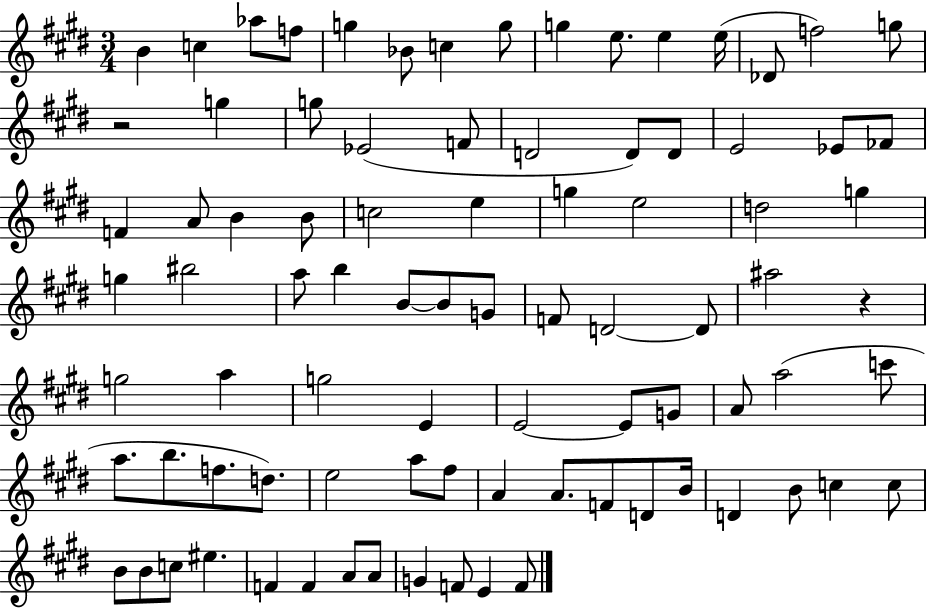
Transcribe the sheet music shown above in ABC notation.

X:1
T:
M:3/4
L:1/8
K:E
B2 =c2 _a =f | =g2 _B =c2 =g | =g2 e3/2 e2 (e/2 | _D =f4) =g |
z4 =g2 | =g (_E4 =F | =D4 =D) =D | E4 _E _F |
=F2 A B2 B | =c4 e2 | =g2 e4 | =d4 =g2 |
=g2 ^b4 | a b2 B- B =G | =F =D4- =D | ^a4 z2 |
=g4 a2 | =g4 E2 | E4- E =G | A (a4 =c' |
a3/2 b3/2 =f3/2 =d3/2) | e4 a f | A2 A3/2 =F =D B/2 | =D2 B =c2 =c |
B B =c ^e3 | =F2 =F2 A A | =G2 =F E2 =F |]